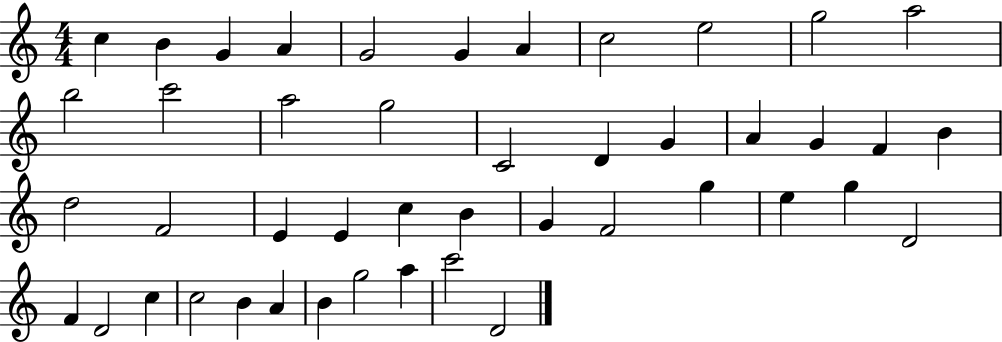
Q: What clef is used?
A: treble